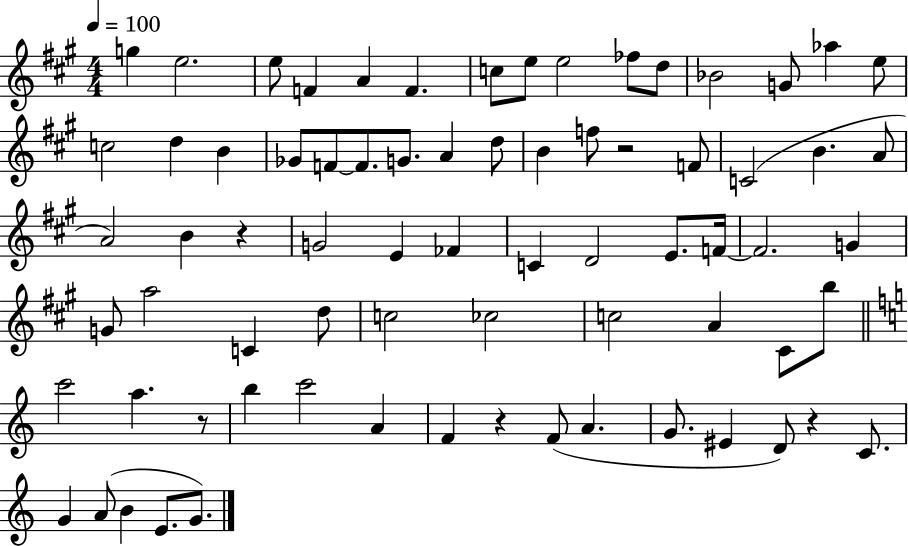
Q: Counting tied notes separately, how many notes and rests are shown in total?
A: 73